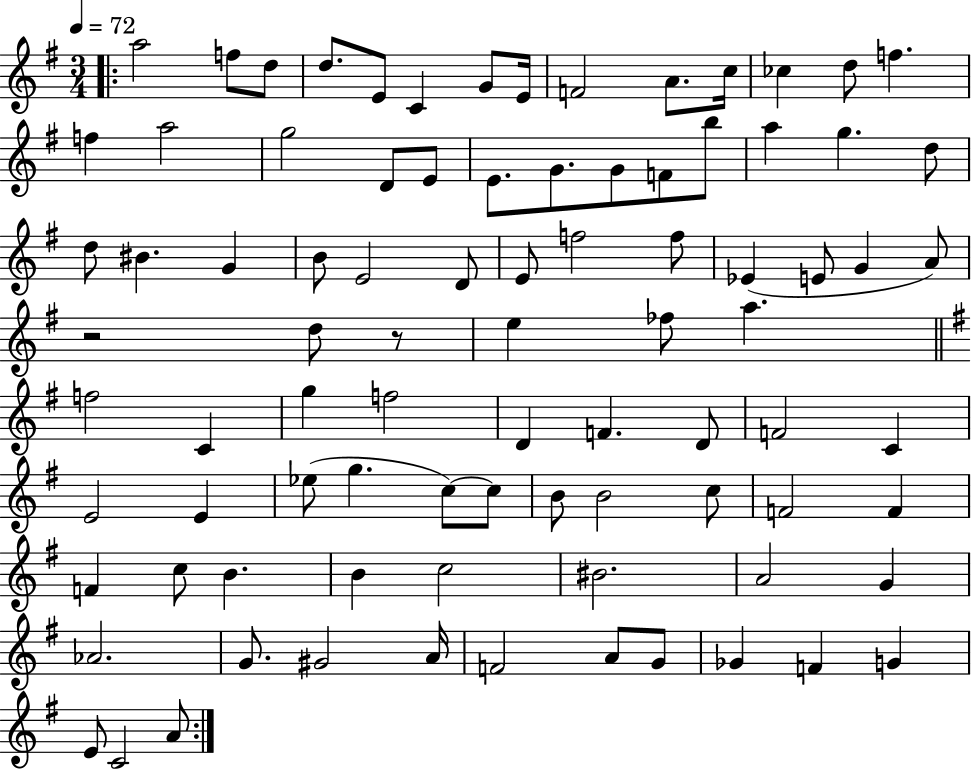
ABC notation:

X:1
T:
M:3/4
L:1/8
Q:1/4=72
K:G
|: a4 =f d | d3/2 E C2 G E/2 | =F4 A3/2 c/2 | _c2 d =f3 |
=f2 a4 | g4 D E | E3/2 G3/2 G =F b | a2 g3 d |
d ^B3 G2 | B E4 D | E =f4 =f | (_E2 =E G2 A) |
z4 d z | e2 _f a3 ||
K:G
=f4 C2 | g2 =f4 | D2 =F3 D | =F4 C2 |
E4 E2 | (_e g3 c-) c | B B4 c | =F4 =F2 |
=F2 c B3 | B2 c4 | ^B6 | A4 G2 |
_A6 | G3/2 ^G4 A/2 | =F4 A G | _G2 =F2 =G2 |
E C4 A :|